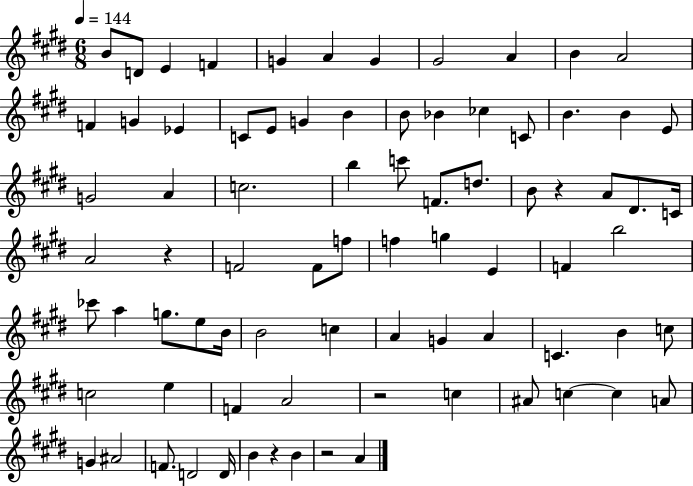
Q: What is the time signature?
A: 6/8